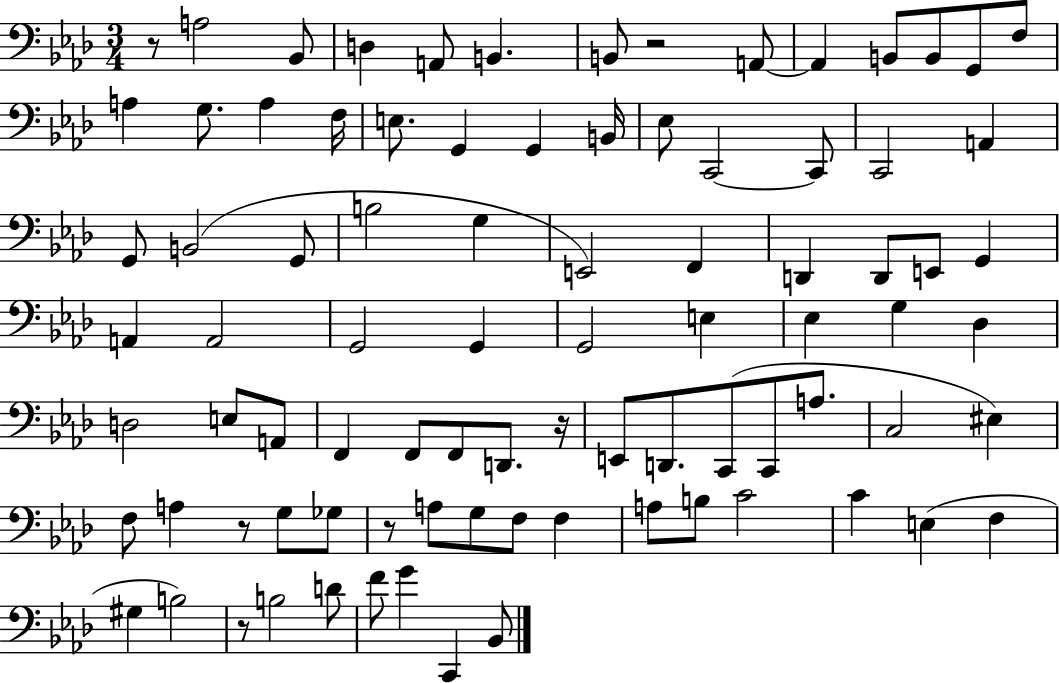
R/e A3/h Bb2/e D3/q A2/e B2/q. B2/e R/h A2/e A2/q B2/e B2/e G2/e F3/e A3/q G3/e. A3/q F3/s E3/e. G2/q G2/q B2/s Eb3/e C2/h C2/e C2/h A2/q G2/e B2/h G2/e B3/h G3/q E2/h F2/q D2/q D2/e E2/e G2/q A2/q A2/h G2/h G2/q G2/h E3/q Eb3/q G3/q Db3/q D3/h E3/e A2/e F2/q F2/e F2/e D2/e. R/s E2/e D2/e. C2/e C2/e A3/e. C3/h E#3/q F3/e A3/q R/e G3/e Gb3/e R/e A3/e G3/e F3/e F3/q A3/e B3/e C4/h C4/q E3/q F3/q G#3/q B3/h R/e B3/h D4/e F4/e G4/q C2/q Bb2/e